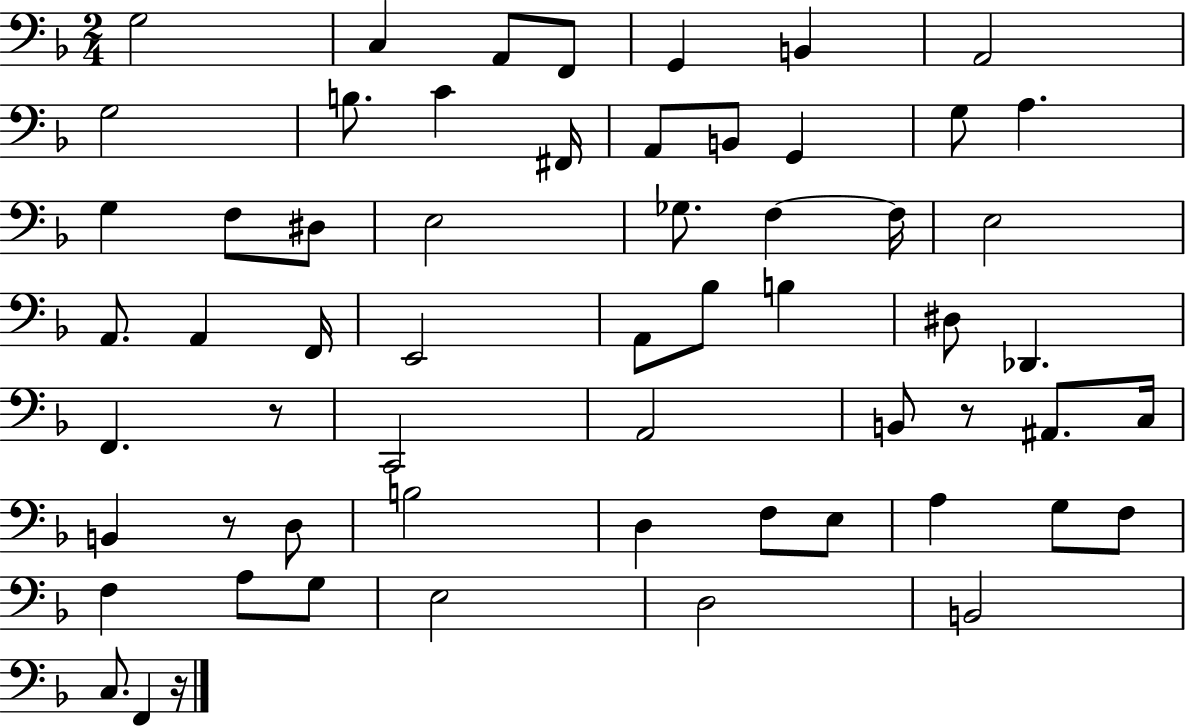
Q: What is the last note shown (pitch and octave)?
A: F2